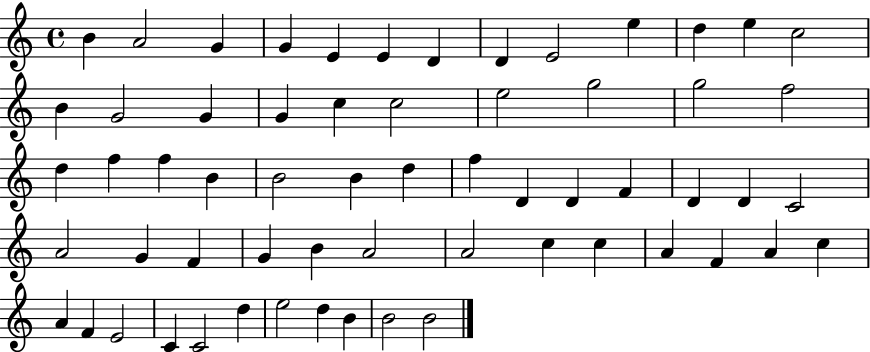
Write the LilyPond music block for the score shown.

{
  \clef treble
  \time 4/4
  \defaultTimeSignature
  \key c \major
  b'4 a'2 g'4 | g'4 e'4 e'4 d'4 | d'4 e'2 e''4 | d''4 e''4 c''2 | \break b'4 g'2 g'4 | g'4 c''4 c''2 | e''2 g''2 | g''2 f''2 | \break d''4 f''4 f''4 b'4 | b'2 b'4 d''4 | f''4 d'4 d'4 f'4 | d'4 d'4 c'2 | \break a'2 g'4 f'4 | g'4 b'4 a'2 | a'2 c''4 c''4 | a'4 f'4 a'4 c''4 | \break a'4 f'4 e'2 | c'4 c'2 d''4 | e''2 d''4 b'4 | b'2 b'2 | \break \bar "|."
}